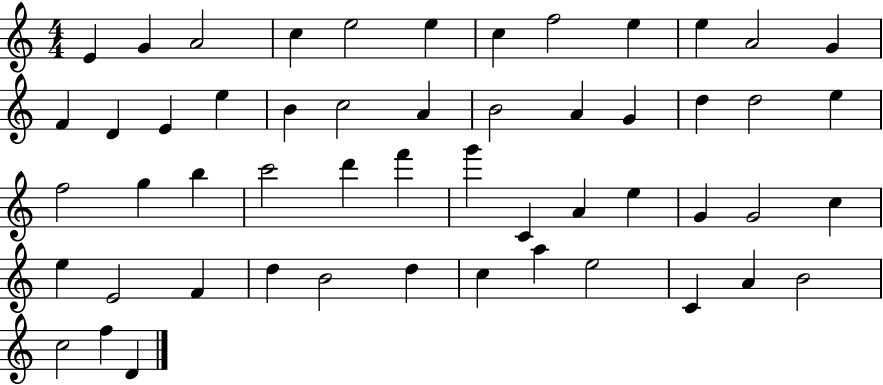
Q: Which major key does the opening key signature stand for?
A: C major